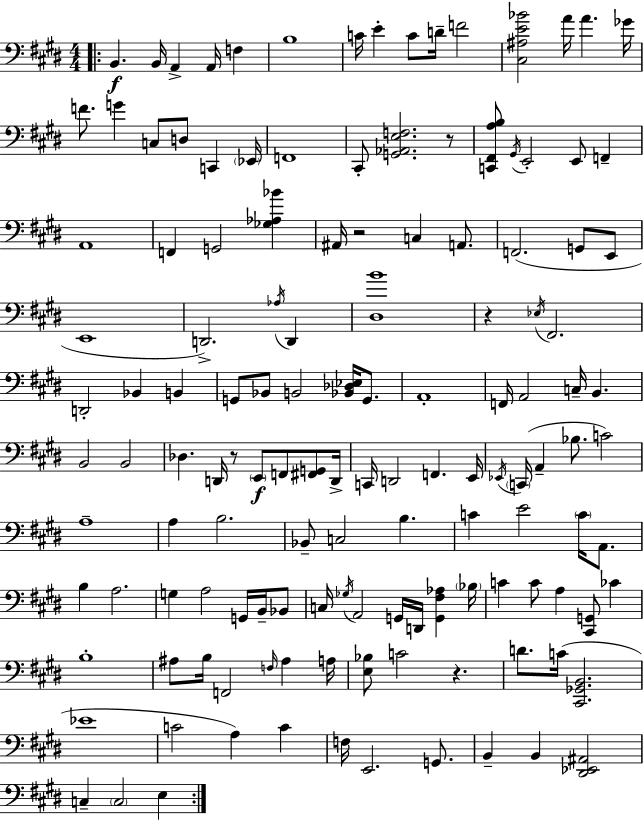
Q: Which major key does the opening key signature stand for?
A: E major